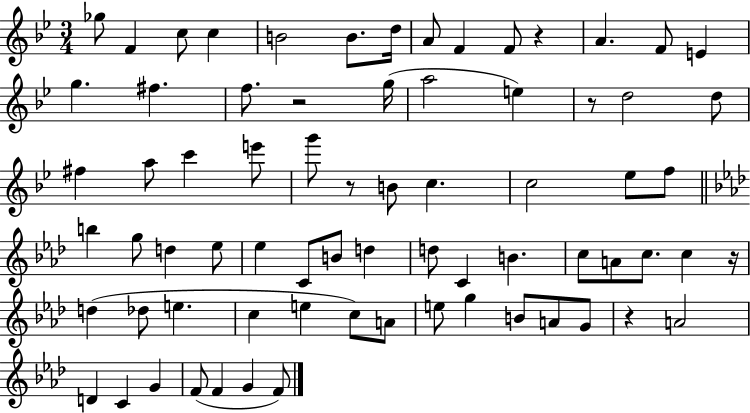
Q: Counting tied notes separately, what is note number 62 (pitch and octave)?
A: G4